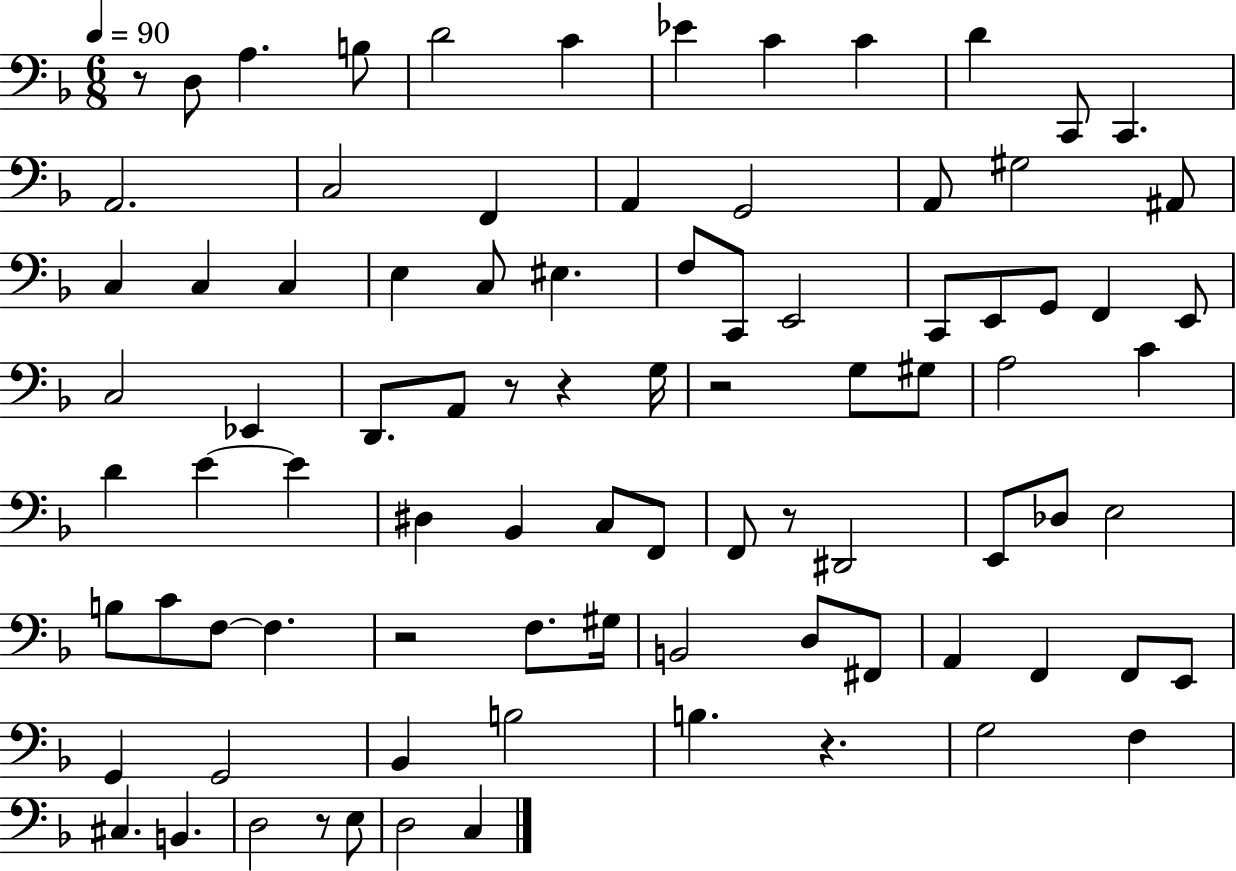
{
  \clef bass
  \numericTimeSignature
  \time 6/8
  \key f \major
  \tempo 4 = 90
  r8 d8 a4. b8 | d'2 c'4 | ees'4 c'4 c'4 | d'4 c,8 c,4. | \break a,2. | c2 f,4 | a,4 g,2 | a,8 gis2 ais,8 | \break c4 c4 c4 | e4 c8 eis4. | f8 c,8 e,2 | c,8 e,8 g,8 f,4 e,8 | \break c2 ees,4 | d,8. a,8 r8 r4 g16 | r2 g8 gis8 | a2 c'4 | \break d'4 e'4~ e'4 | dis4 bes,4 c8 f,8 | f,8 r8 dis,2 | e,8 des8 e2 | \break b8 c'8 f8~ f4. | r2 f8. gis16 | b,2 d8 fis,8 | a,4 f,4 f,8 e,8 | \break g,4 g,2 | bes,4 b2 | b4. r4. | g2 f4 | \break cis4. b,4. | d2 r8 e8 | d2 c4 | \bar "|."
}